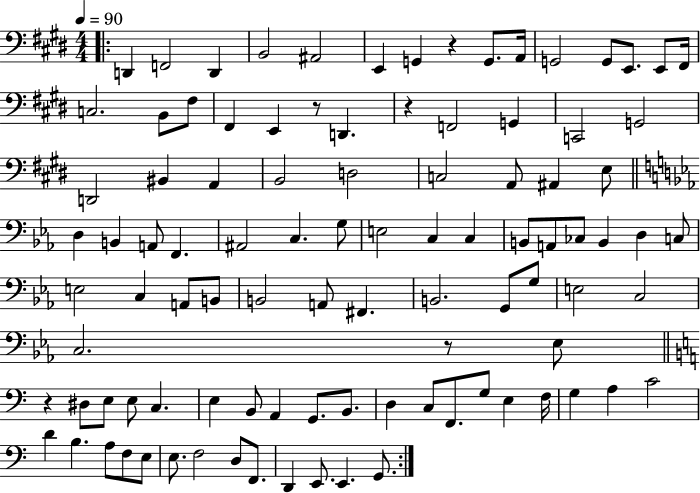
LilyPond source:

{
  \clef bass
  \numericTimeSignature
  \time 4/4
  \key e \major
  \tempo 4 = 90
  \repeat volta 2 { \bar ".|:" d,4 f,2 d,4 | b,2 ais,2 | e,4 g,4 r4 g,8. a,16 | g,2 g,8 e,8. e,8 fis,16 | \break c2. b,8 fis8 | fis,4 e,4 r8 d,4. | r4 f,2 g,4 | c,2 g,2 | \break d,2 bis,4 a,4 | b,2 d2 | c2 a,8 ais,4 e8 | \bar "||" \break \key ees \major d4 b,4 a,8 f,4. | ais,2 c4. g8 | e2 c4 c4 | b,8 a,8 ces8 b,4 d4 c8 | \break e2 c4 a,8 b,8 | b,2 a,8 fis,4. | b,2. g,8 g8 | e2 c2 | \break c2. r8 ees8 | \bar "||" \break \key c \major r4 dis8 e8 e8 c4. | e4 b,8 a,4 g,8. b,8. | d4 c8 f,8. g8 e4 f16 | g4 a4 c'2 | \break d'4 b4. a8 f8 e8 | e8. f2 d8 f,8. | d,4 e,8. e,4. g,8. | }
}